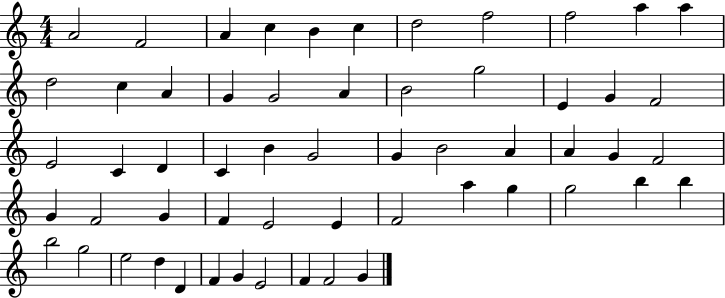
{
  \clef treble
  \numericTimeSignature
  \time 4/4
  \key c \major
  a'2 f'2 | a'4 c''4 b'4 c''4 | d''2 f''2 | f''2 a''4 a''4 | \break d''2 c''4 a'4 | g'4 g'2 a'4 | b'2 g''2 | e'4 g'4 f'2 | \break e'2 c'4 d'4 | c'4 b'4 g'2 | g'4 b'2 a'4 | a'4 g'4 f'2 | \break g'4 f'2 g'4 | f'4 e'2 e'4 | f'2 a''4 g''4 | g''2 b''4 b''4 | \break b''2 g''2 | e''2 d''4 d'4 | f'4 g'4 e'2 | f'4 f'2 g'4 | \break \bar "|."
}